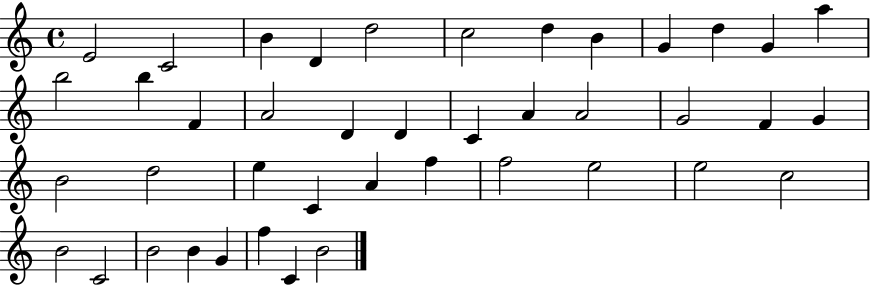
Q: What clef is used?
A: treble